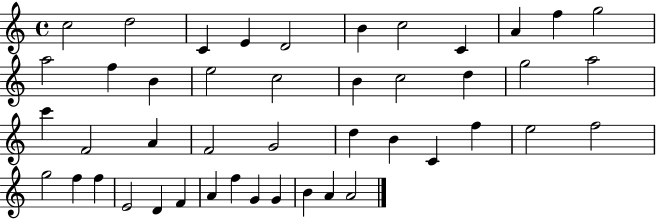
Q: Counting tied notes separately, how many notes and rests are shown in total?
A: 45